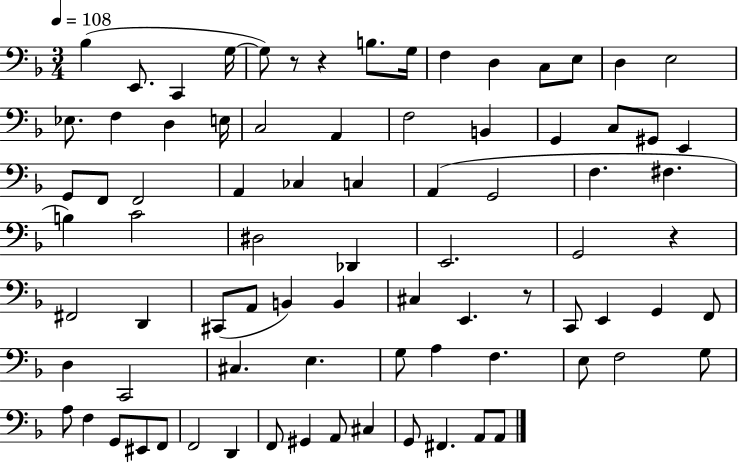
X:1
T:
M:3/4
L:1/8
Q:1/4=108
K:F clef=bass
(B,2 E,,3/2 C,,2 G,/2- | G,) z z2 =B,3/2 G,/2 | F,2 D,2 C, E, | D,2 E,4 |
_E,3/2 F,2 D,2 =E,/2 | C,4 A,,2 | F,4 =B,,2 | G,,2 C, ^G,, E,,2 |
G,, F,, F,,4 | A,,2 _C,2 =C,2 | (A,,2 G,,4 | F,3 ^F,3 |
=B,2) C4 | ^D,4 _D,,2 | E,,6 | G,,4 z2 |
^F,,4 D,,2 | (^C,, A,, =B,,2) =B,,2 | ^C,2 E,,3 z | C,, E,,2 G,,2 F,, |
D,2 C,,4 | ^C,3 E,3 | G, A,2 F,3 | E, F,4 G, |
A, F,2 G,, ^E,, F,, | F,,4 D,,2 | F,, ^G,,2 A,, ^C,2 | G,, ^F,,3 A,, A,, |]